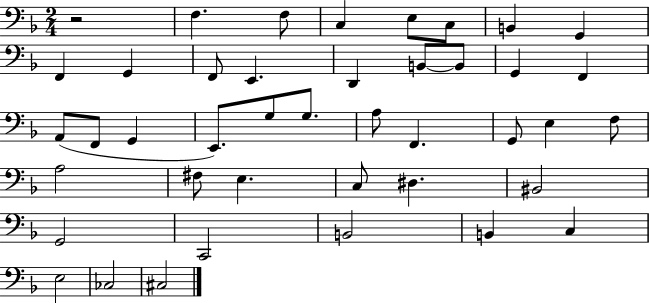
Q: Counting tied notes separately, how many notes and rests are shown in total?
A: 42